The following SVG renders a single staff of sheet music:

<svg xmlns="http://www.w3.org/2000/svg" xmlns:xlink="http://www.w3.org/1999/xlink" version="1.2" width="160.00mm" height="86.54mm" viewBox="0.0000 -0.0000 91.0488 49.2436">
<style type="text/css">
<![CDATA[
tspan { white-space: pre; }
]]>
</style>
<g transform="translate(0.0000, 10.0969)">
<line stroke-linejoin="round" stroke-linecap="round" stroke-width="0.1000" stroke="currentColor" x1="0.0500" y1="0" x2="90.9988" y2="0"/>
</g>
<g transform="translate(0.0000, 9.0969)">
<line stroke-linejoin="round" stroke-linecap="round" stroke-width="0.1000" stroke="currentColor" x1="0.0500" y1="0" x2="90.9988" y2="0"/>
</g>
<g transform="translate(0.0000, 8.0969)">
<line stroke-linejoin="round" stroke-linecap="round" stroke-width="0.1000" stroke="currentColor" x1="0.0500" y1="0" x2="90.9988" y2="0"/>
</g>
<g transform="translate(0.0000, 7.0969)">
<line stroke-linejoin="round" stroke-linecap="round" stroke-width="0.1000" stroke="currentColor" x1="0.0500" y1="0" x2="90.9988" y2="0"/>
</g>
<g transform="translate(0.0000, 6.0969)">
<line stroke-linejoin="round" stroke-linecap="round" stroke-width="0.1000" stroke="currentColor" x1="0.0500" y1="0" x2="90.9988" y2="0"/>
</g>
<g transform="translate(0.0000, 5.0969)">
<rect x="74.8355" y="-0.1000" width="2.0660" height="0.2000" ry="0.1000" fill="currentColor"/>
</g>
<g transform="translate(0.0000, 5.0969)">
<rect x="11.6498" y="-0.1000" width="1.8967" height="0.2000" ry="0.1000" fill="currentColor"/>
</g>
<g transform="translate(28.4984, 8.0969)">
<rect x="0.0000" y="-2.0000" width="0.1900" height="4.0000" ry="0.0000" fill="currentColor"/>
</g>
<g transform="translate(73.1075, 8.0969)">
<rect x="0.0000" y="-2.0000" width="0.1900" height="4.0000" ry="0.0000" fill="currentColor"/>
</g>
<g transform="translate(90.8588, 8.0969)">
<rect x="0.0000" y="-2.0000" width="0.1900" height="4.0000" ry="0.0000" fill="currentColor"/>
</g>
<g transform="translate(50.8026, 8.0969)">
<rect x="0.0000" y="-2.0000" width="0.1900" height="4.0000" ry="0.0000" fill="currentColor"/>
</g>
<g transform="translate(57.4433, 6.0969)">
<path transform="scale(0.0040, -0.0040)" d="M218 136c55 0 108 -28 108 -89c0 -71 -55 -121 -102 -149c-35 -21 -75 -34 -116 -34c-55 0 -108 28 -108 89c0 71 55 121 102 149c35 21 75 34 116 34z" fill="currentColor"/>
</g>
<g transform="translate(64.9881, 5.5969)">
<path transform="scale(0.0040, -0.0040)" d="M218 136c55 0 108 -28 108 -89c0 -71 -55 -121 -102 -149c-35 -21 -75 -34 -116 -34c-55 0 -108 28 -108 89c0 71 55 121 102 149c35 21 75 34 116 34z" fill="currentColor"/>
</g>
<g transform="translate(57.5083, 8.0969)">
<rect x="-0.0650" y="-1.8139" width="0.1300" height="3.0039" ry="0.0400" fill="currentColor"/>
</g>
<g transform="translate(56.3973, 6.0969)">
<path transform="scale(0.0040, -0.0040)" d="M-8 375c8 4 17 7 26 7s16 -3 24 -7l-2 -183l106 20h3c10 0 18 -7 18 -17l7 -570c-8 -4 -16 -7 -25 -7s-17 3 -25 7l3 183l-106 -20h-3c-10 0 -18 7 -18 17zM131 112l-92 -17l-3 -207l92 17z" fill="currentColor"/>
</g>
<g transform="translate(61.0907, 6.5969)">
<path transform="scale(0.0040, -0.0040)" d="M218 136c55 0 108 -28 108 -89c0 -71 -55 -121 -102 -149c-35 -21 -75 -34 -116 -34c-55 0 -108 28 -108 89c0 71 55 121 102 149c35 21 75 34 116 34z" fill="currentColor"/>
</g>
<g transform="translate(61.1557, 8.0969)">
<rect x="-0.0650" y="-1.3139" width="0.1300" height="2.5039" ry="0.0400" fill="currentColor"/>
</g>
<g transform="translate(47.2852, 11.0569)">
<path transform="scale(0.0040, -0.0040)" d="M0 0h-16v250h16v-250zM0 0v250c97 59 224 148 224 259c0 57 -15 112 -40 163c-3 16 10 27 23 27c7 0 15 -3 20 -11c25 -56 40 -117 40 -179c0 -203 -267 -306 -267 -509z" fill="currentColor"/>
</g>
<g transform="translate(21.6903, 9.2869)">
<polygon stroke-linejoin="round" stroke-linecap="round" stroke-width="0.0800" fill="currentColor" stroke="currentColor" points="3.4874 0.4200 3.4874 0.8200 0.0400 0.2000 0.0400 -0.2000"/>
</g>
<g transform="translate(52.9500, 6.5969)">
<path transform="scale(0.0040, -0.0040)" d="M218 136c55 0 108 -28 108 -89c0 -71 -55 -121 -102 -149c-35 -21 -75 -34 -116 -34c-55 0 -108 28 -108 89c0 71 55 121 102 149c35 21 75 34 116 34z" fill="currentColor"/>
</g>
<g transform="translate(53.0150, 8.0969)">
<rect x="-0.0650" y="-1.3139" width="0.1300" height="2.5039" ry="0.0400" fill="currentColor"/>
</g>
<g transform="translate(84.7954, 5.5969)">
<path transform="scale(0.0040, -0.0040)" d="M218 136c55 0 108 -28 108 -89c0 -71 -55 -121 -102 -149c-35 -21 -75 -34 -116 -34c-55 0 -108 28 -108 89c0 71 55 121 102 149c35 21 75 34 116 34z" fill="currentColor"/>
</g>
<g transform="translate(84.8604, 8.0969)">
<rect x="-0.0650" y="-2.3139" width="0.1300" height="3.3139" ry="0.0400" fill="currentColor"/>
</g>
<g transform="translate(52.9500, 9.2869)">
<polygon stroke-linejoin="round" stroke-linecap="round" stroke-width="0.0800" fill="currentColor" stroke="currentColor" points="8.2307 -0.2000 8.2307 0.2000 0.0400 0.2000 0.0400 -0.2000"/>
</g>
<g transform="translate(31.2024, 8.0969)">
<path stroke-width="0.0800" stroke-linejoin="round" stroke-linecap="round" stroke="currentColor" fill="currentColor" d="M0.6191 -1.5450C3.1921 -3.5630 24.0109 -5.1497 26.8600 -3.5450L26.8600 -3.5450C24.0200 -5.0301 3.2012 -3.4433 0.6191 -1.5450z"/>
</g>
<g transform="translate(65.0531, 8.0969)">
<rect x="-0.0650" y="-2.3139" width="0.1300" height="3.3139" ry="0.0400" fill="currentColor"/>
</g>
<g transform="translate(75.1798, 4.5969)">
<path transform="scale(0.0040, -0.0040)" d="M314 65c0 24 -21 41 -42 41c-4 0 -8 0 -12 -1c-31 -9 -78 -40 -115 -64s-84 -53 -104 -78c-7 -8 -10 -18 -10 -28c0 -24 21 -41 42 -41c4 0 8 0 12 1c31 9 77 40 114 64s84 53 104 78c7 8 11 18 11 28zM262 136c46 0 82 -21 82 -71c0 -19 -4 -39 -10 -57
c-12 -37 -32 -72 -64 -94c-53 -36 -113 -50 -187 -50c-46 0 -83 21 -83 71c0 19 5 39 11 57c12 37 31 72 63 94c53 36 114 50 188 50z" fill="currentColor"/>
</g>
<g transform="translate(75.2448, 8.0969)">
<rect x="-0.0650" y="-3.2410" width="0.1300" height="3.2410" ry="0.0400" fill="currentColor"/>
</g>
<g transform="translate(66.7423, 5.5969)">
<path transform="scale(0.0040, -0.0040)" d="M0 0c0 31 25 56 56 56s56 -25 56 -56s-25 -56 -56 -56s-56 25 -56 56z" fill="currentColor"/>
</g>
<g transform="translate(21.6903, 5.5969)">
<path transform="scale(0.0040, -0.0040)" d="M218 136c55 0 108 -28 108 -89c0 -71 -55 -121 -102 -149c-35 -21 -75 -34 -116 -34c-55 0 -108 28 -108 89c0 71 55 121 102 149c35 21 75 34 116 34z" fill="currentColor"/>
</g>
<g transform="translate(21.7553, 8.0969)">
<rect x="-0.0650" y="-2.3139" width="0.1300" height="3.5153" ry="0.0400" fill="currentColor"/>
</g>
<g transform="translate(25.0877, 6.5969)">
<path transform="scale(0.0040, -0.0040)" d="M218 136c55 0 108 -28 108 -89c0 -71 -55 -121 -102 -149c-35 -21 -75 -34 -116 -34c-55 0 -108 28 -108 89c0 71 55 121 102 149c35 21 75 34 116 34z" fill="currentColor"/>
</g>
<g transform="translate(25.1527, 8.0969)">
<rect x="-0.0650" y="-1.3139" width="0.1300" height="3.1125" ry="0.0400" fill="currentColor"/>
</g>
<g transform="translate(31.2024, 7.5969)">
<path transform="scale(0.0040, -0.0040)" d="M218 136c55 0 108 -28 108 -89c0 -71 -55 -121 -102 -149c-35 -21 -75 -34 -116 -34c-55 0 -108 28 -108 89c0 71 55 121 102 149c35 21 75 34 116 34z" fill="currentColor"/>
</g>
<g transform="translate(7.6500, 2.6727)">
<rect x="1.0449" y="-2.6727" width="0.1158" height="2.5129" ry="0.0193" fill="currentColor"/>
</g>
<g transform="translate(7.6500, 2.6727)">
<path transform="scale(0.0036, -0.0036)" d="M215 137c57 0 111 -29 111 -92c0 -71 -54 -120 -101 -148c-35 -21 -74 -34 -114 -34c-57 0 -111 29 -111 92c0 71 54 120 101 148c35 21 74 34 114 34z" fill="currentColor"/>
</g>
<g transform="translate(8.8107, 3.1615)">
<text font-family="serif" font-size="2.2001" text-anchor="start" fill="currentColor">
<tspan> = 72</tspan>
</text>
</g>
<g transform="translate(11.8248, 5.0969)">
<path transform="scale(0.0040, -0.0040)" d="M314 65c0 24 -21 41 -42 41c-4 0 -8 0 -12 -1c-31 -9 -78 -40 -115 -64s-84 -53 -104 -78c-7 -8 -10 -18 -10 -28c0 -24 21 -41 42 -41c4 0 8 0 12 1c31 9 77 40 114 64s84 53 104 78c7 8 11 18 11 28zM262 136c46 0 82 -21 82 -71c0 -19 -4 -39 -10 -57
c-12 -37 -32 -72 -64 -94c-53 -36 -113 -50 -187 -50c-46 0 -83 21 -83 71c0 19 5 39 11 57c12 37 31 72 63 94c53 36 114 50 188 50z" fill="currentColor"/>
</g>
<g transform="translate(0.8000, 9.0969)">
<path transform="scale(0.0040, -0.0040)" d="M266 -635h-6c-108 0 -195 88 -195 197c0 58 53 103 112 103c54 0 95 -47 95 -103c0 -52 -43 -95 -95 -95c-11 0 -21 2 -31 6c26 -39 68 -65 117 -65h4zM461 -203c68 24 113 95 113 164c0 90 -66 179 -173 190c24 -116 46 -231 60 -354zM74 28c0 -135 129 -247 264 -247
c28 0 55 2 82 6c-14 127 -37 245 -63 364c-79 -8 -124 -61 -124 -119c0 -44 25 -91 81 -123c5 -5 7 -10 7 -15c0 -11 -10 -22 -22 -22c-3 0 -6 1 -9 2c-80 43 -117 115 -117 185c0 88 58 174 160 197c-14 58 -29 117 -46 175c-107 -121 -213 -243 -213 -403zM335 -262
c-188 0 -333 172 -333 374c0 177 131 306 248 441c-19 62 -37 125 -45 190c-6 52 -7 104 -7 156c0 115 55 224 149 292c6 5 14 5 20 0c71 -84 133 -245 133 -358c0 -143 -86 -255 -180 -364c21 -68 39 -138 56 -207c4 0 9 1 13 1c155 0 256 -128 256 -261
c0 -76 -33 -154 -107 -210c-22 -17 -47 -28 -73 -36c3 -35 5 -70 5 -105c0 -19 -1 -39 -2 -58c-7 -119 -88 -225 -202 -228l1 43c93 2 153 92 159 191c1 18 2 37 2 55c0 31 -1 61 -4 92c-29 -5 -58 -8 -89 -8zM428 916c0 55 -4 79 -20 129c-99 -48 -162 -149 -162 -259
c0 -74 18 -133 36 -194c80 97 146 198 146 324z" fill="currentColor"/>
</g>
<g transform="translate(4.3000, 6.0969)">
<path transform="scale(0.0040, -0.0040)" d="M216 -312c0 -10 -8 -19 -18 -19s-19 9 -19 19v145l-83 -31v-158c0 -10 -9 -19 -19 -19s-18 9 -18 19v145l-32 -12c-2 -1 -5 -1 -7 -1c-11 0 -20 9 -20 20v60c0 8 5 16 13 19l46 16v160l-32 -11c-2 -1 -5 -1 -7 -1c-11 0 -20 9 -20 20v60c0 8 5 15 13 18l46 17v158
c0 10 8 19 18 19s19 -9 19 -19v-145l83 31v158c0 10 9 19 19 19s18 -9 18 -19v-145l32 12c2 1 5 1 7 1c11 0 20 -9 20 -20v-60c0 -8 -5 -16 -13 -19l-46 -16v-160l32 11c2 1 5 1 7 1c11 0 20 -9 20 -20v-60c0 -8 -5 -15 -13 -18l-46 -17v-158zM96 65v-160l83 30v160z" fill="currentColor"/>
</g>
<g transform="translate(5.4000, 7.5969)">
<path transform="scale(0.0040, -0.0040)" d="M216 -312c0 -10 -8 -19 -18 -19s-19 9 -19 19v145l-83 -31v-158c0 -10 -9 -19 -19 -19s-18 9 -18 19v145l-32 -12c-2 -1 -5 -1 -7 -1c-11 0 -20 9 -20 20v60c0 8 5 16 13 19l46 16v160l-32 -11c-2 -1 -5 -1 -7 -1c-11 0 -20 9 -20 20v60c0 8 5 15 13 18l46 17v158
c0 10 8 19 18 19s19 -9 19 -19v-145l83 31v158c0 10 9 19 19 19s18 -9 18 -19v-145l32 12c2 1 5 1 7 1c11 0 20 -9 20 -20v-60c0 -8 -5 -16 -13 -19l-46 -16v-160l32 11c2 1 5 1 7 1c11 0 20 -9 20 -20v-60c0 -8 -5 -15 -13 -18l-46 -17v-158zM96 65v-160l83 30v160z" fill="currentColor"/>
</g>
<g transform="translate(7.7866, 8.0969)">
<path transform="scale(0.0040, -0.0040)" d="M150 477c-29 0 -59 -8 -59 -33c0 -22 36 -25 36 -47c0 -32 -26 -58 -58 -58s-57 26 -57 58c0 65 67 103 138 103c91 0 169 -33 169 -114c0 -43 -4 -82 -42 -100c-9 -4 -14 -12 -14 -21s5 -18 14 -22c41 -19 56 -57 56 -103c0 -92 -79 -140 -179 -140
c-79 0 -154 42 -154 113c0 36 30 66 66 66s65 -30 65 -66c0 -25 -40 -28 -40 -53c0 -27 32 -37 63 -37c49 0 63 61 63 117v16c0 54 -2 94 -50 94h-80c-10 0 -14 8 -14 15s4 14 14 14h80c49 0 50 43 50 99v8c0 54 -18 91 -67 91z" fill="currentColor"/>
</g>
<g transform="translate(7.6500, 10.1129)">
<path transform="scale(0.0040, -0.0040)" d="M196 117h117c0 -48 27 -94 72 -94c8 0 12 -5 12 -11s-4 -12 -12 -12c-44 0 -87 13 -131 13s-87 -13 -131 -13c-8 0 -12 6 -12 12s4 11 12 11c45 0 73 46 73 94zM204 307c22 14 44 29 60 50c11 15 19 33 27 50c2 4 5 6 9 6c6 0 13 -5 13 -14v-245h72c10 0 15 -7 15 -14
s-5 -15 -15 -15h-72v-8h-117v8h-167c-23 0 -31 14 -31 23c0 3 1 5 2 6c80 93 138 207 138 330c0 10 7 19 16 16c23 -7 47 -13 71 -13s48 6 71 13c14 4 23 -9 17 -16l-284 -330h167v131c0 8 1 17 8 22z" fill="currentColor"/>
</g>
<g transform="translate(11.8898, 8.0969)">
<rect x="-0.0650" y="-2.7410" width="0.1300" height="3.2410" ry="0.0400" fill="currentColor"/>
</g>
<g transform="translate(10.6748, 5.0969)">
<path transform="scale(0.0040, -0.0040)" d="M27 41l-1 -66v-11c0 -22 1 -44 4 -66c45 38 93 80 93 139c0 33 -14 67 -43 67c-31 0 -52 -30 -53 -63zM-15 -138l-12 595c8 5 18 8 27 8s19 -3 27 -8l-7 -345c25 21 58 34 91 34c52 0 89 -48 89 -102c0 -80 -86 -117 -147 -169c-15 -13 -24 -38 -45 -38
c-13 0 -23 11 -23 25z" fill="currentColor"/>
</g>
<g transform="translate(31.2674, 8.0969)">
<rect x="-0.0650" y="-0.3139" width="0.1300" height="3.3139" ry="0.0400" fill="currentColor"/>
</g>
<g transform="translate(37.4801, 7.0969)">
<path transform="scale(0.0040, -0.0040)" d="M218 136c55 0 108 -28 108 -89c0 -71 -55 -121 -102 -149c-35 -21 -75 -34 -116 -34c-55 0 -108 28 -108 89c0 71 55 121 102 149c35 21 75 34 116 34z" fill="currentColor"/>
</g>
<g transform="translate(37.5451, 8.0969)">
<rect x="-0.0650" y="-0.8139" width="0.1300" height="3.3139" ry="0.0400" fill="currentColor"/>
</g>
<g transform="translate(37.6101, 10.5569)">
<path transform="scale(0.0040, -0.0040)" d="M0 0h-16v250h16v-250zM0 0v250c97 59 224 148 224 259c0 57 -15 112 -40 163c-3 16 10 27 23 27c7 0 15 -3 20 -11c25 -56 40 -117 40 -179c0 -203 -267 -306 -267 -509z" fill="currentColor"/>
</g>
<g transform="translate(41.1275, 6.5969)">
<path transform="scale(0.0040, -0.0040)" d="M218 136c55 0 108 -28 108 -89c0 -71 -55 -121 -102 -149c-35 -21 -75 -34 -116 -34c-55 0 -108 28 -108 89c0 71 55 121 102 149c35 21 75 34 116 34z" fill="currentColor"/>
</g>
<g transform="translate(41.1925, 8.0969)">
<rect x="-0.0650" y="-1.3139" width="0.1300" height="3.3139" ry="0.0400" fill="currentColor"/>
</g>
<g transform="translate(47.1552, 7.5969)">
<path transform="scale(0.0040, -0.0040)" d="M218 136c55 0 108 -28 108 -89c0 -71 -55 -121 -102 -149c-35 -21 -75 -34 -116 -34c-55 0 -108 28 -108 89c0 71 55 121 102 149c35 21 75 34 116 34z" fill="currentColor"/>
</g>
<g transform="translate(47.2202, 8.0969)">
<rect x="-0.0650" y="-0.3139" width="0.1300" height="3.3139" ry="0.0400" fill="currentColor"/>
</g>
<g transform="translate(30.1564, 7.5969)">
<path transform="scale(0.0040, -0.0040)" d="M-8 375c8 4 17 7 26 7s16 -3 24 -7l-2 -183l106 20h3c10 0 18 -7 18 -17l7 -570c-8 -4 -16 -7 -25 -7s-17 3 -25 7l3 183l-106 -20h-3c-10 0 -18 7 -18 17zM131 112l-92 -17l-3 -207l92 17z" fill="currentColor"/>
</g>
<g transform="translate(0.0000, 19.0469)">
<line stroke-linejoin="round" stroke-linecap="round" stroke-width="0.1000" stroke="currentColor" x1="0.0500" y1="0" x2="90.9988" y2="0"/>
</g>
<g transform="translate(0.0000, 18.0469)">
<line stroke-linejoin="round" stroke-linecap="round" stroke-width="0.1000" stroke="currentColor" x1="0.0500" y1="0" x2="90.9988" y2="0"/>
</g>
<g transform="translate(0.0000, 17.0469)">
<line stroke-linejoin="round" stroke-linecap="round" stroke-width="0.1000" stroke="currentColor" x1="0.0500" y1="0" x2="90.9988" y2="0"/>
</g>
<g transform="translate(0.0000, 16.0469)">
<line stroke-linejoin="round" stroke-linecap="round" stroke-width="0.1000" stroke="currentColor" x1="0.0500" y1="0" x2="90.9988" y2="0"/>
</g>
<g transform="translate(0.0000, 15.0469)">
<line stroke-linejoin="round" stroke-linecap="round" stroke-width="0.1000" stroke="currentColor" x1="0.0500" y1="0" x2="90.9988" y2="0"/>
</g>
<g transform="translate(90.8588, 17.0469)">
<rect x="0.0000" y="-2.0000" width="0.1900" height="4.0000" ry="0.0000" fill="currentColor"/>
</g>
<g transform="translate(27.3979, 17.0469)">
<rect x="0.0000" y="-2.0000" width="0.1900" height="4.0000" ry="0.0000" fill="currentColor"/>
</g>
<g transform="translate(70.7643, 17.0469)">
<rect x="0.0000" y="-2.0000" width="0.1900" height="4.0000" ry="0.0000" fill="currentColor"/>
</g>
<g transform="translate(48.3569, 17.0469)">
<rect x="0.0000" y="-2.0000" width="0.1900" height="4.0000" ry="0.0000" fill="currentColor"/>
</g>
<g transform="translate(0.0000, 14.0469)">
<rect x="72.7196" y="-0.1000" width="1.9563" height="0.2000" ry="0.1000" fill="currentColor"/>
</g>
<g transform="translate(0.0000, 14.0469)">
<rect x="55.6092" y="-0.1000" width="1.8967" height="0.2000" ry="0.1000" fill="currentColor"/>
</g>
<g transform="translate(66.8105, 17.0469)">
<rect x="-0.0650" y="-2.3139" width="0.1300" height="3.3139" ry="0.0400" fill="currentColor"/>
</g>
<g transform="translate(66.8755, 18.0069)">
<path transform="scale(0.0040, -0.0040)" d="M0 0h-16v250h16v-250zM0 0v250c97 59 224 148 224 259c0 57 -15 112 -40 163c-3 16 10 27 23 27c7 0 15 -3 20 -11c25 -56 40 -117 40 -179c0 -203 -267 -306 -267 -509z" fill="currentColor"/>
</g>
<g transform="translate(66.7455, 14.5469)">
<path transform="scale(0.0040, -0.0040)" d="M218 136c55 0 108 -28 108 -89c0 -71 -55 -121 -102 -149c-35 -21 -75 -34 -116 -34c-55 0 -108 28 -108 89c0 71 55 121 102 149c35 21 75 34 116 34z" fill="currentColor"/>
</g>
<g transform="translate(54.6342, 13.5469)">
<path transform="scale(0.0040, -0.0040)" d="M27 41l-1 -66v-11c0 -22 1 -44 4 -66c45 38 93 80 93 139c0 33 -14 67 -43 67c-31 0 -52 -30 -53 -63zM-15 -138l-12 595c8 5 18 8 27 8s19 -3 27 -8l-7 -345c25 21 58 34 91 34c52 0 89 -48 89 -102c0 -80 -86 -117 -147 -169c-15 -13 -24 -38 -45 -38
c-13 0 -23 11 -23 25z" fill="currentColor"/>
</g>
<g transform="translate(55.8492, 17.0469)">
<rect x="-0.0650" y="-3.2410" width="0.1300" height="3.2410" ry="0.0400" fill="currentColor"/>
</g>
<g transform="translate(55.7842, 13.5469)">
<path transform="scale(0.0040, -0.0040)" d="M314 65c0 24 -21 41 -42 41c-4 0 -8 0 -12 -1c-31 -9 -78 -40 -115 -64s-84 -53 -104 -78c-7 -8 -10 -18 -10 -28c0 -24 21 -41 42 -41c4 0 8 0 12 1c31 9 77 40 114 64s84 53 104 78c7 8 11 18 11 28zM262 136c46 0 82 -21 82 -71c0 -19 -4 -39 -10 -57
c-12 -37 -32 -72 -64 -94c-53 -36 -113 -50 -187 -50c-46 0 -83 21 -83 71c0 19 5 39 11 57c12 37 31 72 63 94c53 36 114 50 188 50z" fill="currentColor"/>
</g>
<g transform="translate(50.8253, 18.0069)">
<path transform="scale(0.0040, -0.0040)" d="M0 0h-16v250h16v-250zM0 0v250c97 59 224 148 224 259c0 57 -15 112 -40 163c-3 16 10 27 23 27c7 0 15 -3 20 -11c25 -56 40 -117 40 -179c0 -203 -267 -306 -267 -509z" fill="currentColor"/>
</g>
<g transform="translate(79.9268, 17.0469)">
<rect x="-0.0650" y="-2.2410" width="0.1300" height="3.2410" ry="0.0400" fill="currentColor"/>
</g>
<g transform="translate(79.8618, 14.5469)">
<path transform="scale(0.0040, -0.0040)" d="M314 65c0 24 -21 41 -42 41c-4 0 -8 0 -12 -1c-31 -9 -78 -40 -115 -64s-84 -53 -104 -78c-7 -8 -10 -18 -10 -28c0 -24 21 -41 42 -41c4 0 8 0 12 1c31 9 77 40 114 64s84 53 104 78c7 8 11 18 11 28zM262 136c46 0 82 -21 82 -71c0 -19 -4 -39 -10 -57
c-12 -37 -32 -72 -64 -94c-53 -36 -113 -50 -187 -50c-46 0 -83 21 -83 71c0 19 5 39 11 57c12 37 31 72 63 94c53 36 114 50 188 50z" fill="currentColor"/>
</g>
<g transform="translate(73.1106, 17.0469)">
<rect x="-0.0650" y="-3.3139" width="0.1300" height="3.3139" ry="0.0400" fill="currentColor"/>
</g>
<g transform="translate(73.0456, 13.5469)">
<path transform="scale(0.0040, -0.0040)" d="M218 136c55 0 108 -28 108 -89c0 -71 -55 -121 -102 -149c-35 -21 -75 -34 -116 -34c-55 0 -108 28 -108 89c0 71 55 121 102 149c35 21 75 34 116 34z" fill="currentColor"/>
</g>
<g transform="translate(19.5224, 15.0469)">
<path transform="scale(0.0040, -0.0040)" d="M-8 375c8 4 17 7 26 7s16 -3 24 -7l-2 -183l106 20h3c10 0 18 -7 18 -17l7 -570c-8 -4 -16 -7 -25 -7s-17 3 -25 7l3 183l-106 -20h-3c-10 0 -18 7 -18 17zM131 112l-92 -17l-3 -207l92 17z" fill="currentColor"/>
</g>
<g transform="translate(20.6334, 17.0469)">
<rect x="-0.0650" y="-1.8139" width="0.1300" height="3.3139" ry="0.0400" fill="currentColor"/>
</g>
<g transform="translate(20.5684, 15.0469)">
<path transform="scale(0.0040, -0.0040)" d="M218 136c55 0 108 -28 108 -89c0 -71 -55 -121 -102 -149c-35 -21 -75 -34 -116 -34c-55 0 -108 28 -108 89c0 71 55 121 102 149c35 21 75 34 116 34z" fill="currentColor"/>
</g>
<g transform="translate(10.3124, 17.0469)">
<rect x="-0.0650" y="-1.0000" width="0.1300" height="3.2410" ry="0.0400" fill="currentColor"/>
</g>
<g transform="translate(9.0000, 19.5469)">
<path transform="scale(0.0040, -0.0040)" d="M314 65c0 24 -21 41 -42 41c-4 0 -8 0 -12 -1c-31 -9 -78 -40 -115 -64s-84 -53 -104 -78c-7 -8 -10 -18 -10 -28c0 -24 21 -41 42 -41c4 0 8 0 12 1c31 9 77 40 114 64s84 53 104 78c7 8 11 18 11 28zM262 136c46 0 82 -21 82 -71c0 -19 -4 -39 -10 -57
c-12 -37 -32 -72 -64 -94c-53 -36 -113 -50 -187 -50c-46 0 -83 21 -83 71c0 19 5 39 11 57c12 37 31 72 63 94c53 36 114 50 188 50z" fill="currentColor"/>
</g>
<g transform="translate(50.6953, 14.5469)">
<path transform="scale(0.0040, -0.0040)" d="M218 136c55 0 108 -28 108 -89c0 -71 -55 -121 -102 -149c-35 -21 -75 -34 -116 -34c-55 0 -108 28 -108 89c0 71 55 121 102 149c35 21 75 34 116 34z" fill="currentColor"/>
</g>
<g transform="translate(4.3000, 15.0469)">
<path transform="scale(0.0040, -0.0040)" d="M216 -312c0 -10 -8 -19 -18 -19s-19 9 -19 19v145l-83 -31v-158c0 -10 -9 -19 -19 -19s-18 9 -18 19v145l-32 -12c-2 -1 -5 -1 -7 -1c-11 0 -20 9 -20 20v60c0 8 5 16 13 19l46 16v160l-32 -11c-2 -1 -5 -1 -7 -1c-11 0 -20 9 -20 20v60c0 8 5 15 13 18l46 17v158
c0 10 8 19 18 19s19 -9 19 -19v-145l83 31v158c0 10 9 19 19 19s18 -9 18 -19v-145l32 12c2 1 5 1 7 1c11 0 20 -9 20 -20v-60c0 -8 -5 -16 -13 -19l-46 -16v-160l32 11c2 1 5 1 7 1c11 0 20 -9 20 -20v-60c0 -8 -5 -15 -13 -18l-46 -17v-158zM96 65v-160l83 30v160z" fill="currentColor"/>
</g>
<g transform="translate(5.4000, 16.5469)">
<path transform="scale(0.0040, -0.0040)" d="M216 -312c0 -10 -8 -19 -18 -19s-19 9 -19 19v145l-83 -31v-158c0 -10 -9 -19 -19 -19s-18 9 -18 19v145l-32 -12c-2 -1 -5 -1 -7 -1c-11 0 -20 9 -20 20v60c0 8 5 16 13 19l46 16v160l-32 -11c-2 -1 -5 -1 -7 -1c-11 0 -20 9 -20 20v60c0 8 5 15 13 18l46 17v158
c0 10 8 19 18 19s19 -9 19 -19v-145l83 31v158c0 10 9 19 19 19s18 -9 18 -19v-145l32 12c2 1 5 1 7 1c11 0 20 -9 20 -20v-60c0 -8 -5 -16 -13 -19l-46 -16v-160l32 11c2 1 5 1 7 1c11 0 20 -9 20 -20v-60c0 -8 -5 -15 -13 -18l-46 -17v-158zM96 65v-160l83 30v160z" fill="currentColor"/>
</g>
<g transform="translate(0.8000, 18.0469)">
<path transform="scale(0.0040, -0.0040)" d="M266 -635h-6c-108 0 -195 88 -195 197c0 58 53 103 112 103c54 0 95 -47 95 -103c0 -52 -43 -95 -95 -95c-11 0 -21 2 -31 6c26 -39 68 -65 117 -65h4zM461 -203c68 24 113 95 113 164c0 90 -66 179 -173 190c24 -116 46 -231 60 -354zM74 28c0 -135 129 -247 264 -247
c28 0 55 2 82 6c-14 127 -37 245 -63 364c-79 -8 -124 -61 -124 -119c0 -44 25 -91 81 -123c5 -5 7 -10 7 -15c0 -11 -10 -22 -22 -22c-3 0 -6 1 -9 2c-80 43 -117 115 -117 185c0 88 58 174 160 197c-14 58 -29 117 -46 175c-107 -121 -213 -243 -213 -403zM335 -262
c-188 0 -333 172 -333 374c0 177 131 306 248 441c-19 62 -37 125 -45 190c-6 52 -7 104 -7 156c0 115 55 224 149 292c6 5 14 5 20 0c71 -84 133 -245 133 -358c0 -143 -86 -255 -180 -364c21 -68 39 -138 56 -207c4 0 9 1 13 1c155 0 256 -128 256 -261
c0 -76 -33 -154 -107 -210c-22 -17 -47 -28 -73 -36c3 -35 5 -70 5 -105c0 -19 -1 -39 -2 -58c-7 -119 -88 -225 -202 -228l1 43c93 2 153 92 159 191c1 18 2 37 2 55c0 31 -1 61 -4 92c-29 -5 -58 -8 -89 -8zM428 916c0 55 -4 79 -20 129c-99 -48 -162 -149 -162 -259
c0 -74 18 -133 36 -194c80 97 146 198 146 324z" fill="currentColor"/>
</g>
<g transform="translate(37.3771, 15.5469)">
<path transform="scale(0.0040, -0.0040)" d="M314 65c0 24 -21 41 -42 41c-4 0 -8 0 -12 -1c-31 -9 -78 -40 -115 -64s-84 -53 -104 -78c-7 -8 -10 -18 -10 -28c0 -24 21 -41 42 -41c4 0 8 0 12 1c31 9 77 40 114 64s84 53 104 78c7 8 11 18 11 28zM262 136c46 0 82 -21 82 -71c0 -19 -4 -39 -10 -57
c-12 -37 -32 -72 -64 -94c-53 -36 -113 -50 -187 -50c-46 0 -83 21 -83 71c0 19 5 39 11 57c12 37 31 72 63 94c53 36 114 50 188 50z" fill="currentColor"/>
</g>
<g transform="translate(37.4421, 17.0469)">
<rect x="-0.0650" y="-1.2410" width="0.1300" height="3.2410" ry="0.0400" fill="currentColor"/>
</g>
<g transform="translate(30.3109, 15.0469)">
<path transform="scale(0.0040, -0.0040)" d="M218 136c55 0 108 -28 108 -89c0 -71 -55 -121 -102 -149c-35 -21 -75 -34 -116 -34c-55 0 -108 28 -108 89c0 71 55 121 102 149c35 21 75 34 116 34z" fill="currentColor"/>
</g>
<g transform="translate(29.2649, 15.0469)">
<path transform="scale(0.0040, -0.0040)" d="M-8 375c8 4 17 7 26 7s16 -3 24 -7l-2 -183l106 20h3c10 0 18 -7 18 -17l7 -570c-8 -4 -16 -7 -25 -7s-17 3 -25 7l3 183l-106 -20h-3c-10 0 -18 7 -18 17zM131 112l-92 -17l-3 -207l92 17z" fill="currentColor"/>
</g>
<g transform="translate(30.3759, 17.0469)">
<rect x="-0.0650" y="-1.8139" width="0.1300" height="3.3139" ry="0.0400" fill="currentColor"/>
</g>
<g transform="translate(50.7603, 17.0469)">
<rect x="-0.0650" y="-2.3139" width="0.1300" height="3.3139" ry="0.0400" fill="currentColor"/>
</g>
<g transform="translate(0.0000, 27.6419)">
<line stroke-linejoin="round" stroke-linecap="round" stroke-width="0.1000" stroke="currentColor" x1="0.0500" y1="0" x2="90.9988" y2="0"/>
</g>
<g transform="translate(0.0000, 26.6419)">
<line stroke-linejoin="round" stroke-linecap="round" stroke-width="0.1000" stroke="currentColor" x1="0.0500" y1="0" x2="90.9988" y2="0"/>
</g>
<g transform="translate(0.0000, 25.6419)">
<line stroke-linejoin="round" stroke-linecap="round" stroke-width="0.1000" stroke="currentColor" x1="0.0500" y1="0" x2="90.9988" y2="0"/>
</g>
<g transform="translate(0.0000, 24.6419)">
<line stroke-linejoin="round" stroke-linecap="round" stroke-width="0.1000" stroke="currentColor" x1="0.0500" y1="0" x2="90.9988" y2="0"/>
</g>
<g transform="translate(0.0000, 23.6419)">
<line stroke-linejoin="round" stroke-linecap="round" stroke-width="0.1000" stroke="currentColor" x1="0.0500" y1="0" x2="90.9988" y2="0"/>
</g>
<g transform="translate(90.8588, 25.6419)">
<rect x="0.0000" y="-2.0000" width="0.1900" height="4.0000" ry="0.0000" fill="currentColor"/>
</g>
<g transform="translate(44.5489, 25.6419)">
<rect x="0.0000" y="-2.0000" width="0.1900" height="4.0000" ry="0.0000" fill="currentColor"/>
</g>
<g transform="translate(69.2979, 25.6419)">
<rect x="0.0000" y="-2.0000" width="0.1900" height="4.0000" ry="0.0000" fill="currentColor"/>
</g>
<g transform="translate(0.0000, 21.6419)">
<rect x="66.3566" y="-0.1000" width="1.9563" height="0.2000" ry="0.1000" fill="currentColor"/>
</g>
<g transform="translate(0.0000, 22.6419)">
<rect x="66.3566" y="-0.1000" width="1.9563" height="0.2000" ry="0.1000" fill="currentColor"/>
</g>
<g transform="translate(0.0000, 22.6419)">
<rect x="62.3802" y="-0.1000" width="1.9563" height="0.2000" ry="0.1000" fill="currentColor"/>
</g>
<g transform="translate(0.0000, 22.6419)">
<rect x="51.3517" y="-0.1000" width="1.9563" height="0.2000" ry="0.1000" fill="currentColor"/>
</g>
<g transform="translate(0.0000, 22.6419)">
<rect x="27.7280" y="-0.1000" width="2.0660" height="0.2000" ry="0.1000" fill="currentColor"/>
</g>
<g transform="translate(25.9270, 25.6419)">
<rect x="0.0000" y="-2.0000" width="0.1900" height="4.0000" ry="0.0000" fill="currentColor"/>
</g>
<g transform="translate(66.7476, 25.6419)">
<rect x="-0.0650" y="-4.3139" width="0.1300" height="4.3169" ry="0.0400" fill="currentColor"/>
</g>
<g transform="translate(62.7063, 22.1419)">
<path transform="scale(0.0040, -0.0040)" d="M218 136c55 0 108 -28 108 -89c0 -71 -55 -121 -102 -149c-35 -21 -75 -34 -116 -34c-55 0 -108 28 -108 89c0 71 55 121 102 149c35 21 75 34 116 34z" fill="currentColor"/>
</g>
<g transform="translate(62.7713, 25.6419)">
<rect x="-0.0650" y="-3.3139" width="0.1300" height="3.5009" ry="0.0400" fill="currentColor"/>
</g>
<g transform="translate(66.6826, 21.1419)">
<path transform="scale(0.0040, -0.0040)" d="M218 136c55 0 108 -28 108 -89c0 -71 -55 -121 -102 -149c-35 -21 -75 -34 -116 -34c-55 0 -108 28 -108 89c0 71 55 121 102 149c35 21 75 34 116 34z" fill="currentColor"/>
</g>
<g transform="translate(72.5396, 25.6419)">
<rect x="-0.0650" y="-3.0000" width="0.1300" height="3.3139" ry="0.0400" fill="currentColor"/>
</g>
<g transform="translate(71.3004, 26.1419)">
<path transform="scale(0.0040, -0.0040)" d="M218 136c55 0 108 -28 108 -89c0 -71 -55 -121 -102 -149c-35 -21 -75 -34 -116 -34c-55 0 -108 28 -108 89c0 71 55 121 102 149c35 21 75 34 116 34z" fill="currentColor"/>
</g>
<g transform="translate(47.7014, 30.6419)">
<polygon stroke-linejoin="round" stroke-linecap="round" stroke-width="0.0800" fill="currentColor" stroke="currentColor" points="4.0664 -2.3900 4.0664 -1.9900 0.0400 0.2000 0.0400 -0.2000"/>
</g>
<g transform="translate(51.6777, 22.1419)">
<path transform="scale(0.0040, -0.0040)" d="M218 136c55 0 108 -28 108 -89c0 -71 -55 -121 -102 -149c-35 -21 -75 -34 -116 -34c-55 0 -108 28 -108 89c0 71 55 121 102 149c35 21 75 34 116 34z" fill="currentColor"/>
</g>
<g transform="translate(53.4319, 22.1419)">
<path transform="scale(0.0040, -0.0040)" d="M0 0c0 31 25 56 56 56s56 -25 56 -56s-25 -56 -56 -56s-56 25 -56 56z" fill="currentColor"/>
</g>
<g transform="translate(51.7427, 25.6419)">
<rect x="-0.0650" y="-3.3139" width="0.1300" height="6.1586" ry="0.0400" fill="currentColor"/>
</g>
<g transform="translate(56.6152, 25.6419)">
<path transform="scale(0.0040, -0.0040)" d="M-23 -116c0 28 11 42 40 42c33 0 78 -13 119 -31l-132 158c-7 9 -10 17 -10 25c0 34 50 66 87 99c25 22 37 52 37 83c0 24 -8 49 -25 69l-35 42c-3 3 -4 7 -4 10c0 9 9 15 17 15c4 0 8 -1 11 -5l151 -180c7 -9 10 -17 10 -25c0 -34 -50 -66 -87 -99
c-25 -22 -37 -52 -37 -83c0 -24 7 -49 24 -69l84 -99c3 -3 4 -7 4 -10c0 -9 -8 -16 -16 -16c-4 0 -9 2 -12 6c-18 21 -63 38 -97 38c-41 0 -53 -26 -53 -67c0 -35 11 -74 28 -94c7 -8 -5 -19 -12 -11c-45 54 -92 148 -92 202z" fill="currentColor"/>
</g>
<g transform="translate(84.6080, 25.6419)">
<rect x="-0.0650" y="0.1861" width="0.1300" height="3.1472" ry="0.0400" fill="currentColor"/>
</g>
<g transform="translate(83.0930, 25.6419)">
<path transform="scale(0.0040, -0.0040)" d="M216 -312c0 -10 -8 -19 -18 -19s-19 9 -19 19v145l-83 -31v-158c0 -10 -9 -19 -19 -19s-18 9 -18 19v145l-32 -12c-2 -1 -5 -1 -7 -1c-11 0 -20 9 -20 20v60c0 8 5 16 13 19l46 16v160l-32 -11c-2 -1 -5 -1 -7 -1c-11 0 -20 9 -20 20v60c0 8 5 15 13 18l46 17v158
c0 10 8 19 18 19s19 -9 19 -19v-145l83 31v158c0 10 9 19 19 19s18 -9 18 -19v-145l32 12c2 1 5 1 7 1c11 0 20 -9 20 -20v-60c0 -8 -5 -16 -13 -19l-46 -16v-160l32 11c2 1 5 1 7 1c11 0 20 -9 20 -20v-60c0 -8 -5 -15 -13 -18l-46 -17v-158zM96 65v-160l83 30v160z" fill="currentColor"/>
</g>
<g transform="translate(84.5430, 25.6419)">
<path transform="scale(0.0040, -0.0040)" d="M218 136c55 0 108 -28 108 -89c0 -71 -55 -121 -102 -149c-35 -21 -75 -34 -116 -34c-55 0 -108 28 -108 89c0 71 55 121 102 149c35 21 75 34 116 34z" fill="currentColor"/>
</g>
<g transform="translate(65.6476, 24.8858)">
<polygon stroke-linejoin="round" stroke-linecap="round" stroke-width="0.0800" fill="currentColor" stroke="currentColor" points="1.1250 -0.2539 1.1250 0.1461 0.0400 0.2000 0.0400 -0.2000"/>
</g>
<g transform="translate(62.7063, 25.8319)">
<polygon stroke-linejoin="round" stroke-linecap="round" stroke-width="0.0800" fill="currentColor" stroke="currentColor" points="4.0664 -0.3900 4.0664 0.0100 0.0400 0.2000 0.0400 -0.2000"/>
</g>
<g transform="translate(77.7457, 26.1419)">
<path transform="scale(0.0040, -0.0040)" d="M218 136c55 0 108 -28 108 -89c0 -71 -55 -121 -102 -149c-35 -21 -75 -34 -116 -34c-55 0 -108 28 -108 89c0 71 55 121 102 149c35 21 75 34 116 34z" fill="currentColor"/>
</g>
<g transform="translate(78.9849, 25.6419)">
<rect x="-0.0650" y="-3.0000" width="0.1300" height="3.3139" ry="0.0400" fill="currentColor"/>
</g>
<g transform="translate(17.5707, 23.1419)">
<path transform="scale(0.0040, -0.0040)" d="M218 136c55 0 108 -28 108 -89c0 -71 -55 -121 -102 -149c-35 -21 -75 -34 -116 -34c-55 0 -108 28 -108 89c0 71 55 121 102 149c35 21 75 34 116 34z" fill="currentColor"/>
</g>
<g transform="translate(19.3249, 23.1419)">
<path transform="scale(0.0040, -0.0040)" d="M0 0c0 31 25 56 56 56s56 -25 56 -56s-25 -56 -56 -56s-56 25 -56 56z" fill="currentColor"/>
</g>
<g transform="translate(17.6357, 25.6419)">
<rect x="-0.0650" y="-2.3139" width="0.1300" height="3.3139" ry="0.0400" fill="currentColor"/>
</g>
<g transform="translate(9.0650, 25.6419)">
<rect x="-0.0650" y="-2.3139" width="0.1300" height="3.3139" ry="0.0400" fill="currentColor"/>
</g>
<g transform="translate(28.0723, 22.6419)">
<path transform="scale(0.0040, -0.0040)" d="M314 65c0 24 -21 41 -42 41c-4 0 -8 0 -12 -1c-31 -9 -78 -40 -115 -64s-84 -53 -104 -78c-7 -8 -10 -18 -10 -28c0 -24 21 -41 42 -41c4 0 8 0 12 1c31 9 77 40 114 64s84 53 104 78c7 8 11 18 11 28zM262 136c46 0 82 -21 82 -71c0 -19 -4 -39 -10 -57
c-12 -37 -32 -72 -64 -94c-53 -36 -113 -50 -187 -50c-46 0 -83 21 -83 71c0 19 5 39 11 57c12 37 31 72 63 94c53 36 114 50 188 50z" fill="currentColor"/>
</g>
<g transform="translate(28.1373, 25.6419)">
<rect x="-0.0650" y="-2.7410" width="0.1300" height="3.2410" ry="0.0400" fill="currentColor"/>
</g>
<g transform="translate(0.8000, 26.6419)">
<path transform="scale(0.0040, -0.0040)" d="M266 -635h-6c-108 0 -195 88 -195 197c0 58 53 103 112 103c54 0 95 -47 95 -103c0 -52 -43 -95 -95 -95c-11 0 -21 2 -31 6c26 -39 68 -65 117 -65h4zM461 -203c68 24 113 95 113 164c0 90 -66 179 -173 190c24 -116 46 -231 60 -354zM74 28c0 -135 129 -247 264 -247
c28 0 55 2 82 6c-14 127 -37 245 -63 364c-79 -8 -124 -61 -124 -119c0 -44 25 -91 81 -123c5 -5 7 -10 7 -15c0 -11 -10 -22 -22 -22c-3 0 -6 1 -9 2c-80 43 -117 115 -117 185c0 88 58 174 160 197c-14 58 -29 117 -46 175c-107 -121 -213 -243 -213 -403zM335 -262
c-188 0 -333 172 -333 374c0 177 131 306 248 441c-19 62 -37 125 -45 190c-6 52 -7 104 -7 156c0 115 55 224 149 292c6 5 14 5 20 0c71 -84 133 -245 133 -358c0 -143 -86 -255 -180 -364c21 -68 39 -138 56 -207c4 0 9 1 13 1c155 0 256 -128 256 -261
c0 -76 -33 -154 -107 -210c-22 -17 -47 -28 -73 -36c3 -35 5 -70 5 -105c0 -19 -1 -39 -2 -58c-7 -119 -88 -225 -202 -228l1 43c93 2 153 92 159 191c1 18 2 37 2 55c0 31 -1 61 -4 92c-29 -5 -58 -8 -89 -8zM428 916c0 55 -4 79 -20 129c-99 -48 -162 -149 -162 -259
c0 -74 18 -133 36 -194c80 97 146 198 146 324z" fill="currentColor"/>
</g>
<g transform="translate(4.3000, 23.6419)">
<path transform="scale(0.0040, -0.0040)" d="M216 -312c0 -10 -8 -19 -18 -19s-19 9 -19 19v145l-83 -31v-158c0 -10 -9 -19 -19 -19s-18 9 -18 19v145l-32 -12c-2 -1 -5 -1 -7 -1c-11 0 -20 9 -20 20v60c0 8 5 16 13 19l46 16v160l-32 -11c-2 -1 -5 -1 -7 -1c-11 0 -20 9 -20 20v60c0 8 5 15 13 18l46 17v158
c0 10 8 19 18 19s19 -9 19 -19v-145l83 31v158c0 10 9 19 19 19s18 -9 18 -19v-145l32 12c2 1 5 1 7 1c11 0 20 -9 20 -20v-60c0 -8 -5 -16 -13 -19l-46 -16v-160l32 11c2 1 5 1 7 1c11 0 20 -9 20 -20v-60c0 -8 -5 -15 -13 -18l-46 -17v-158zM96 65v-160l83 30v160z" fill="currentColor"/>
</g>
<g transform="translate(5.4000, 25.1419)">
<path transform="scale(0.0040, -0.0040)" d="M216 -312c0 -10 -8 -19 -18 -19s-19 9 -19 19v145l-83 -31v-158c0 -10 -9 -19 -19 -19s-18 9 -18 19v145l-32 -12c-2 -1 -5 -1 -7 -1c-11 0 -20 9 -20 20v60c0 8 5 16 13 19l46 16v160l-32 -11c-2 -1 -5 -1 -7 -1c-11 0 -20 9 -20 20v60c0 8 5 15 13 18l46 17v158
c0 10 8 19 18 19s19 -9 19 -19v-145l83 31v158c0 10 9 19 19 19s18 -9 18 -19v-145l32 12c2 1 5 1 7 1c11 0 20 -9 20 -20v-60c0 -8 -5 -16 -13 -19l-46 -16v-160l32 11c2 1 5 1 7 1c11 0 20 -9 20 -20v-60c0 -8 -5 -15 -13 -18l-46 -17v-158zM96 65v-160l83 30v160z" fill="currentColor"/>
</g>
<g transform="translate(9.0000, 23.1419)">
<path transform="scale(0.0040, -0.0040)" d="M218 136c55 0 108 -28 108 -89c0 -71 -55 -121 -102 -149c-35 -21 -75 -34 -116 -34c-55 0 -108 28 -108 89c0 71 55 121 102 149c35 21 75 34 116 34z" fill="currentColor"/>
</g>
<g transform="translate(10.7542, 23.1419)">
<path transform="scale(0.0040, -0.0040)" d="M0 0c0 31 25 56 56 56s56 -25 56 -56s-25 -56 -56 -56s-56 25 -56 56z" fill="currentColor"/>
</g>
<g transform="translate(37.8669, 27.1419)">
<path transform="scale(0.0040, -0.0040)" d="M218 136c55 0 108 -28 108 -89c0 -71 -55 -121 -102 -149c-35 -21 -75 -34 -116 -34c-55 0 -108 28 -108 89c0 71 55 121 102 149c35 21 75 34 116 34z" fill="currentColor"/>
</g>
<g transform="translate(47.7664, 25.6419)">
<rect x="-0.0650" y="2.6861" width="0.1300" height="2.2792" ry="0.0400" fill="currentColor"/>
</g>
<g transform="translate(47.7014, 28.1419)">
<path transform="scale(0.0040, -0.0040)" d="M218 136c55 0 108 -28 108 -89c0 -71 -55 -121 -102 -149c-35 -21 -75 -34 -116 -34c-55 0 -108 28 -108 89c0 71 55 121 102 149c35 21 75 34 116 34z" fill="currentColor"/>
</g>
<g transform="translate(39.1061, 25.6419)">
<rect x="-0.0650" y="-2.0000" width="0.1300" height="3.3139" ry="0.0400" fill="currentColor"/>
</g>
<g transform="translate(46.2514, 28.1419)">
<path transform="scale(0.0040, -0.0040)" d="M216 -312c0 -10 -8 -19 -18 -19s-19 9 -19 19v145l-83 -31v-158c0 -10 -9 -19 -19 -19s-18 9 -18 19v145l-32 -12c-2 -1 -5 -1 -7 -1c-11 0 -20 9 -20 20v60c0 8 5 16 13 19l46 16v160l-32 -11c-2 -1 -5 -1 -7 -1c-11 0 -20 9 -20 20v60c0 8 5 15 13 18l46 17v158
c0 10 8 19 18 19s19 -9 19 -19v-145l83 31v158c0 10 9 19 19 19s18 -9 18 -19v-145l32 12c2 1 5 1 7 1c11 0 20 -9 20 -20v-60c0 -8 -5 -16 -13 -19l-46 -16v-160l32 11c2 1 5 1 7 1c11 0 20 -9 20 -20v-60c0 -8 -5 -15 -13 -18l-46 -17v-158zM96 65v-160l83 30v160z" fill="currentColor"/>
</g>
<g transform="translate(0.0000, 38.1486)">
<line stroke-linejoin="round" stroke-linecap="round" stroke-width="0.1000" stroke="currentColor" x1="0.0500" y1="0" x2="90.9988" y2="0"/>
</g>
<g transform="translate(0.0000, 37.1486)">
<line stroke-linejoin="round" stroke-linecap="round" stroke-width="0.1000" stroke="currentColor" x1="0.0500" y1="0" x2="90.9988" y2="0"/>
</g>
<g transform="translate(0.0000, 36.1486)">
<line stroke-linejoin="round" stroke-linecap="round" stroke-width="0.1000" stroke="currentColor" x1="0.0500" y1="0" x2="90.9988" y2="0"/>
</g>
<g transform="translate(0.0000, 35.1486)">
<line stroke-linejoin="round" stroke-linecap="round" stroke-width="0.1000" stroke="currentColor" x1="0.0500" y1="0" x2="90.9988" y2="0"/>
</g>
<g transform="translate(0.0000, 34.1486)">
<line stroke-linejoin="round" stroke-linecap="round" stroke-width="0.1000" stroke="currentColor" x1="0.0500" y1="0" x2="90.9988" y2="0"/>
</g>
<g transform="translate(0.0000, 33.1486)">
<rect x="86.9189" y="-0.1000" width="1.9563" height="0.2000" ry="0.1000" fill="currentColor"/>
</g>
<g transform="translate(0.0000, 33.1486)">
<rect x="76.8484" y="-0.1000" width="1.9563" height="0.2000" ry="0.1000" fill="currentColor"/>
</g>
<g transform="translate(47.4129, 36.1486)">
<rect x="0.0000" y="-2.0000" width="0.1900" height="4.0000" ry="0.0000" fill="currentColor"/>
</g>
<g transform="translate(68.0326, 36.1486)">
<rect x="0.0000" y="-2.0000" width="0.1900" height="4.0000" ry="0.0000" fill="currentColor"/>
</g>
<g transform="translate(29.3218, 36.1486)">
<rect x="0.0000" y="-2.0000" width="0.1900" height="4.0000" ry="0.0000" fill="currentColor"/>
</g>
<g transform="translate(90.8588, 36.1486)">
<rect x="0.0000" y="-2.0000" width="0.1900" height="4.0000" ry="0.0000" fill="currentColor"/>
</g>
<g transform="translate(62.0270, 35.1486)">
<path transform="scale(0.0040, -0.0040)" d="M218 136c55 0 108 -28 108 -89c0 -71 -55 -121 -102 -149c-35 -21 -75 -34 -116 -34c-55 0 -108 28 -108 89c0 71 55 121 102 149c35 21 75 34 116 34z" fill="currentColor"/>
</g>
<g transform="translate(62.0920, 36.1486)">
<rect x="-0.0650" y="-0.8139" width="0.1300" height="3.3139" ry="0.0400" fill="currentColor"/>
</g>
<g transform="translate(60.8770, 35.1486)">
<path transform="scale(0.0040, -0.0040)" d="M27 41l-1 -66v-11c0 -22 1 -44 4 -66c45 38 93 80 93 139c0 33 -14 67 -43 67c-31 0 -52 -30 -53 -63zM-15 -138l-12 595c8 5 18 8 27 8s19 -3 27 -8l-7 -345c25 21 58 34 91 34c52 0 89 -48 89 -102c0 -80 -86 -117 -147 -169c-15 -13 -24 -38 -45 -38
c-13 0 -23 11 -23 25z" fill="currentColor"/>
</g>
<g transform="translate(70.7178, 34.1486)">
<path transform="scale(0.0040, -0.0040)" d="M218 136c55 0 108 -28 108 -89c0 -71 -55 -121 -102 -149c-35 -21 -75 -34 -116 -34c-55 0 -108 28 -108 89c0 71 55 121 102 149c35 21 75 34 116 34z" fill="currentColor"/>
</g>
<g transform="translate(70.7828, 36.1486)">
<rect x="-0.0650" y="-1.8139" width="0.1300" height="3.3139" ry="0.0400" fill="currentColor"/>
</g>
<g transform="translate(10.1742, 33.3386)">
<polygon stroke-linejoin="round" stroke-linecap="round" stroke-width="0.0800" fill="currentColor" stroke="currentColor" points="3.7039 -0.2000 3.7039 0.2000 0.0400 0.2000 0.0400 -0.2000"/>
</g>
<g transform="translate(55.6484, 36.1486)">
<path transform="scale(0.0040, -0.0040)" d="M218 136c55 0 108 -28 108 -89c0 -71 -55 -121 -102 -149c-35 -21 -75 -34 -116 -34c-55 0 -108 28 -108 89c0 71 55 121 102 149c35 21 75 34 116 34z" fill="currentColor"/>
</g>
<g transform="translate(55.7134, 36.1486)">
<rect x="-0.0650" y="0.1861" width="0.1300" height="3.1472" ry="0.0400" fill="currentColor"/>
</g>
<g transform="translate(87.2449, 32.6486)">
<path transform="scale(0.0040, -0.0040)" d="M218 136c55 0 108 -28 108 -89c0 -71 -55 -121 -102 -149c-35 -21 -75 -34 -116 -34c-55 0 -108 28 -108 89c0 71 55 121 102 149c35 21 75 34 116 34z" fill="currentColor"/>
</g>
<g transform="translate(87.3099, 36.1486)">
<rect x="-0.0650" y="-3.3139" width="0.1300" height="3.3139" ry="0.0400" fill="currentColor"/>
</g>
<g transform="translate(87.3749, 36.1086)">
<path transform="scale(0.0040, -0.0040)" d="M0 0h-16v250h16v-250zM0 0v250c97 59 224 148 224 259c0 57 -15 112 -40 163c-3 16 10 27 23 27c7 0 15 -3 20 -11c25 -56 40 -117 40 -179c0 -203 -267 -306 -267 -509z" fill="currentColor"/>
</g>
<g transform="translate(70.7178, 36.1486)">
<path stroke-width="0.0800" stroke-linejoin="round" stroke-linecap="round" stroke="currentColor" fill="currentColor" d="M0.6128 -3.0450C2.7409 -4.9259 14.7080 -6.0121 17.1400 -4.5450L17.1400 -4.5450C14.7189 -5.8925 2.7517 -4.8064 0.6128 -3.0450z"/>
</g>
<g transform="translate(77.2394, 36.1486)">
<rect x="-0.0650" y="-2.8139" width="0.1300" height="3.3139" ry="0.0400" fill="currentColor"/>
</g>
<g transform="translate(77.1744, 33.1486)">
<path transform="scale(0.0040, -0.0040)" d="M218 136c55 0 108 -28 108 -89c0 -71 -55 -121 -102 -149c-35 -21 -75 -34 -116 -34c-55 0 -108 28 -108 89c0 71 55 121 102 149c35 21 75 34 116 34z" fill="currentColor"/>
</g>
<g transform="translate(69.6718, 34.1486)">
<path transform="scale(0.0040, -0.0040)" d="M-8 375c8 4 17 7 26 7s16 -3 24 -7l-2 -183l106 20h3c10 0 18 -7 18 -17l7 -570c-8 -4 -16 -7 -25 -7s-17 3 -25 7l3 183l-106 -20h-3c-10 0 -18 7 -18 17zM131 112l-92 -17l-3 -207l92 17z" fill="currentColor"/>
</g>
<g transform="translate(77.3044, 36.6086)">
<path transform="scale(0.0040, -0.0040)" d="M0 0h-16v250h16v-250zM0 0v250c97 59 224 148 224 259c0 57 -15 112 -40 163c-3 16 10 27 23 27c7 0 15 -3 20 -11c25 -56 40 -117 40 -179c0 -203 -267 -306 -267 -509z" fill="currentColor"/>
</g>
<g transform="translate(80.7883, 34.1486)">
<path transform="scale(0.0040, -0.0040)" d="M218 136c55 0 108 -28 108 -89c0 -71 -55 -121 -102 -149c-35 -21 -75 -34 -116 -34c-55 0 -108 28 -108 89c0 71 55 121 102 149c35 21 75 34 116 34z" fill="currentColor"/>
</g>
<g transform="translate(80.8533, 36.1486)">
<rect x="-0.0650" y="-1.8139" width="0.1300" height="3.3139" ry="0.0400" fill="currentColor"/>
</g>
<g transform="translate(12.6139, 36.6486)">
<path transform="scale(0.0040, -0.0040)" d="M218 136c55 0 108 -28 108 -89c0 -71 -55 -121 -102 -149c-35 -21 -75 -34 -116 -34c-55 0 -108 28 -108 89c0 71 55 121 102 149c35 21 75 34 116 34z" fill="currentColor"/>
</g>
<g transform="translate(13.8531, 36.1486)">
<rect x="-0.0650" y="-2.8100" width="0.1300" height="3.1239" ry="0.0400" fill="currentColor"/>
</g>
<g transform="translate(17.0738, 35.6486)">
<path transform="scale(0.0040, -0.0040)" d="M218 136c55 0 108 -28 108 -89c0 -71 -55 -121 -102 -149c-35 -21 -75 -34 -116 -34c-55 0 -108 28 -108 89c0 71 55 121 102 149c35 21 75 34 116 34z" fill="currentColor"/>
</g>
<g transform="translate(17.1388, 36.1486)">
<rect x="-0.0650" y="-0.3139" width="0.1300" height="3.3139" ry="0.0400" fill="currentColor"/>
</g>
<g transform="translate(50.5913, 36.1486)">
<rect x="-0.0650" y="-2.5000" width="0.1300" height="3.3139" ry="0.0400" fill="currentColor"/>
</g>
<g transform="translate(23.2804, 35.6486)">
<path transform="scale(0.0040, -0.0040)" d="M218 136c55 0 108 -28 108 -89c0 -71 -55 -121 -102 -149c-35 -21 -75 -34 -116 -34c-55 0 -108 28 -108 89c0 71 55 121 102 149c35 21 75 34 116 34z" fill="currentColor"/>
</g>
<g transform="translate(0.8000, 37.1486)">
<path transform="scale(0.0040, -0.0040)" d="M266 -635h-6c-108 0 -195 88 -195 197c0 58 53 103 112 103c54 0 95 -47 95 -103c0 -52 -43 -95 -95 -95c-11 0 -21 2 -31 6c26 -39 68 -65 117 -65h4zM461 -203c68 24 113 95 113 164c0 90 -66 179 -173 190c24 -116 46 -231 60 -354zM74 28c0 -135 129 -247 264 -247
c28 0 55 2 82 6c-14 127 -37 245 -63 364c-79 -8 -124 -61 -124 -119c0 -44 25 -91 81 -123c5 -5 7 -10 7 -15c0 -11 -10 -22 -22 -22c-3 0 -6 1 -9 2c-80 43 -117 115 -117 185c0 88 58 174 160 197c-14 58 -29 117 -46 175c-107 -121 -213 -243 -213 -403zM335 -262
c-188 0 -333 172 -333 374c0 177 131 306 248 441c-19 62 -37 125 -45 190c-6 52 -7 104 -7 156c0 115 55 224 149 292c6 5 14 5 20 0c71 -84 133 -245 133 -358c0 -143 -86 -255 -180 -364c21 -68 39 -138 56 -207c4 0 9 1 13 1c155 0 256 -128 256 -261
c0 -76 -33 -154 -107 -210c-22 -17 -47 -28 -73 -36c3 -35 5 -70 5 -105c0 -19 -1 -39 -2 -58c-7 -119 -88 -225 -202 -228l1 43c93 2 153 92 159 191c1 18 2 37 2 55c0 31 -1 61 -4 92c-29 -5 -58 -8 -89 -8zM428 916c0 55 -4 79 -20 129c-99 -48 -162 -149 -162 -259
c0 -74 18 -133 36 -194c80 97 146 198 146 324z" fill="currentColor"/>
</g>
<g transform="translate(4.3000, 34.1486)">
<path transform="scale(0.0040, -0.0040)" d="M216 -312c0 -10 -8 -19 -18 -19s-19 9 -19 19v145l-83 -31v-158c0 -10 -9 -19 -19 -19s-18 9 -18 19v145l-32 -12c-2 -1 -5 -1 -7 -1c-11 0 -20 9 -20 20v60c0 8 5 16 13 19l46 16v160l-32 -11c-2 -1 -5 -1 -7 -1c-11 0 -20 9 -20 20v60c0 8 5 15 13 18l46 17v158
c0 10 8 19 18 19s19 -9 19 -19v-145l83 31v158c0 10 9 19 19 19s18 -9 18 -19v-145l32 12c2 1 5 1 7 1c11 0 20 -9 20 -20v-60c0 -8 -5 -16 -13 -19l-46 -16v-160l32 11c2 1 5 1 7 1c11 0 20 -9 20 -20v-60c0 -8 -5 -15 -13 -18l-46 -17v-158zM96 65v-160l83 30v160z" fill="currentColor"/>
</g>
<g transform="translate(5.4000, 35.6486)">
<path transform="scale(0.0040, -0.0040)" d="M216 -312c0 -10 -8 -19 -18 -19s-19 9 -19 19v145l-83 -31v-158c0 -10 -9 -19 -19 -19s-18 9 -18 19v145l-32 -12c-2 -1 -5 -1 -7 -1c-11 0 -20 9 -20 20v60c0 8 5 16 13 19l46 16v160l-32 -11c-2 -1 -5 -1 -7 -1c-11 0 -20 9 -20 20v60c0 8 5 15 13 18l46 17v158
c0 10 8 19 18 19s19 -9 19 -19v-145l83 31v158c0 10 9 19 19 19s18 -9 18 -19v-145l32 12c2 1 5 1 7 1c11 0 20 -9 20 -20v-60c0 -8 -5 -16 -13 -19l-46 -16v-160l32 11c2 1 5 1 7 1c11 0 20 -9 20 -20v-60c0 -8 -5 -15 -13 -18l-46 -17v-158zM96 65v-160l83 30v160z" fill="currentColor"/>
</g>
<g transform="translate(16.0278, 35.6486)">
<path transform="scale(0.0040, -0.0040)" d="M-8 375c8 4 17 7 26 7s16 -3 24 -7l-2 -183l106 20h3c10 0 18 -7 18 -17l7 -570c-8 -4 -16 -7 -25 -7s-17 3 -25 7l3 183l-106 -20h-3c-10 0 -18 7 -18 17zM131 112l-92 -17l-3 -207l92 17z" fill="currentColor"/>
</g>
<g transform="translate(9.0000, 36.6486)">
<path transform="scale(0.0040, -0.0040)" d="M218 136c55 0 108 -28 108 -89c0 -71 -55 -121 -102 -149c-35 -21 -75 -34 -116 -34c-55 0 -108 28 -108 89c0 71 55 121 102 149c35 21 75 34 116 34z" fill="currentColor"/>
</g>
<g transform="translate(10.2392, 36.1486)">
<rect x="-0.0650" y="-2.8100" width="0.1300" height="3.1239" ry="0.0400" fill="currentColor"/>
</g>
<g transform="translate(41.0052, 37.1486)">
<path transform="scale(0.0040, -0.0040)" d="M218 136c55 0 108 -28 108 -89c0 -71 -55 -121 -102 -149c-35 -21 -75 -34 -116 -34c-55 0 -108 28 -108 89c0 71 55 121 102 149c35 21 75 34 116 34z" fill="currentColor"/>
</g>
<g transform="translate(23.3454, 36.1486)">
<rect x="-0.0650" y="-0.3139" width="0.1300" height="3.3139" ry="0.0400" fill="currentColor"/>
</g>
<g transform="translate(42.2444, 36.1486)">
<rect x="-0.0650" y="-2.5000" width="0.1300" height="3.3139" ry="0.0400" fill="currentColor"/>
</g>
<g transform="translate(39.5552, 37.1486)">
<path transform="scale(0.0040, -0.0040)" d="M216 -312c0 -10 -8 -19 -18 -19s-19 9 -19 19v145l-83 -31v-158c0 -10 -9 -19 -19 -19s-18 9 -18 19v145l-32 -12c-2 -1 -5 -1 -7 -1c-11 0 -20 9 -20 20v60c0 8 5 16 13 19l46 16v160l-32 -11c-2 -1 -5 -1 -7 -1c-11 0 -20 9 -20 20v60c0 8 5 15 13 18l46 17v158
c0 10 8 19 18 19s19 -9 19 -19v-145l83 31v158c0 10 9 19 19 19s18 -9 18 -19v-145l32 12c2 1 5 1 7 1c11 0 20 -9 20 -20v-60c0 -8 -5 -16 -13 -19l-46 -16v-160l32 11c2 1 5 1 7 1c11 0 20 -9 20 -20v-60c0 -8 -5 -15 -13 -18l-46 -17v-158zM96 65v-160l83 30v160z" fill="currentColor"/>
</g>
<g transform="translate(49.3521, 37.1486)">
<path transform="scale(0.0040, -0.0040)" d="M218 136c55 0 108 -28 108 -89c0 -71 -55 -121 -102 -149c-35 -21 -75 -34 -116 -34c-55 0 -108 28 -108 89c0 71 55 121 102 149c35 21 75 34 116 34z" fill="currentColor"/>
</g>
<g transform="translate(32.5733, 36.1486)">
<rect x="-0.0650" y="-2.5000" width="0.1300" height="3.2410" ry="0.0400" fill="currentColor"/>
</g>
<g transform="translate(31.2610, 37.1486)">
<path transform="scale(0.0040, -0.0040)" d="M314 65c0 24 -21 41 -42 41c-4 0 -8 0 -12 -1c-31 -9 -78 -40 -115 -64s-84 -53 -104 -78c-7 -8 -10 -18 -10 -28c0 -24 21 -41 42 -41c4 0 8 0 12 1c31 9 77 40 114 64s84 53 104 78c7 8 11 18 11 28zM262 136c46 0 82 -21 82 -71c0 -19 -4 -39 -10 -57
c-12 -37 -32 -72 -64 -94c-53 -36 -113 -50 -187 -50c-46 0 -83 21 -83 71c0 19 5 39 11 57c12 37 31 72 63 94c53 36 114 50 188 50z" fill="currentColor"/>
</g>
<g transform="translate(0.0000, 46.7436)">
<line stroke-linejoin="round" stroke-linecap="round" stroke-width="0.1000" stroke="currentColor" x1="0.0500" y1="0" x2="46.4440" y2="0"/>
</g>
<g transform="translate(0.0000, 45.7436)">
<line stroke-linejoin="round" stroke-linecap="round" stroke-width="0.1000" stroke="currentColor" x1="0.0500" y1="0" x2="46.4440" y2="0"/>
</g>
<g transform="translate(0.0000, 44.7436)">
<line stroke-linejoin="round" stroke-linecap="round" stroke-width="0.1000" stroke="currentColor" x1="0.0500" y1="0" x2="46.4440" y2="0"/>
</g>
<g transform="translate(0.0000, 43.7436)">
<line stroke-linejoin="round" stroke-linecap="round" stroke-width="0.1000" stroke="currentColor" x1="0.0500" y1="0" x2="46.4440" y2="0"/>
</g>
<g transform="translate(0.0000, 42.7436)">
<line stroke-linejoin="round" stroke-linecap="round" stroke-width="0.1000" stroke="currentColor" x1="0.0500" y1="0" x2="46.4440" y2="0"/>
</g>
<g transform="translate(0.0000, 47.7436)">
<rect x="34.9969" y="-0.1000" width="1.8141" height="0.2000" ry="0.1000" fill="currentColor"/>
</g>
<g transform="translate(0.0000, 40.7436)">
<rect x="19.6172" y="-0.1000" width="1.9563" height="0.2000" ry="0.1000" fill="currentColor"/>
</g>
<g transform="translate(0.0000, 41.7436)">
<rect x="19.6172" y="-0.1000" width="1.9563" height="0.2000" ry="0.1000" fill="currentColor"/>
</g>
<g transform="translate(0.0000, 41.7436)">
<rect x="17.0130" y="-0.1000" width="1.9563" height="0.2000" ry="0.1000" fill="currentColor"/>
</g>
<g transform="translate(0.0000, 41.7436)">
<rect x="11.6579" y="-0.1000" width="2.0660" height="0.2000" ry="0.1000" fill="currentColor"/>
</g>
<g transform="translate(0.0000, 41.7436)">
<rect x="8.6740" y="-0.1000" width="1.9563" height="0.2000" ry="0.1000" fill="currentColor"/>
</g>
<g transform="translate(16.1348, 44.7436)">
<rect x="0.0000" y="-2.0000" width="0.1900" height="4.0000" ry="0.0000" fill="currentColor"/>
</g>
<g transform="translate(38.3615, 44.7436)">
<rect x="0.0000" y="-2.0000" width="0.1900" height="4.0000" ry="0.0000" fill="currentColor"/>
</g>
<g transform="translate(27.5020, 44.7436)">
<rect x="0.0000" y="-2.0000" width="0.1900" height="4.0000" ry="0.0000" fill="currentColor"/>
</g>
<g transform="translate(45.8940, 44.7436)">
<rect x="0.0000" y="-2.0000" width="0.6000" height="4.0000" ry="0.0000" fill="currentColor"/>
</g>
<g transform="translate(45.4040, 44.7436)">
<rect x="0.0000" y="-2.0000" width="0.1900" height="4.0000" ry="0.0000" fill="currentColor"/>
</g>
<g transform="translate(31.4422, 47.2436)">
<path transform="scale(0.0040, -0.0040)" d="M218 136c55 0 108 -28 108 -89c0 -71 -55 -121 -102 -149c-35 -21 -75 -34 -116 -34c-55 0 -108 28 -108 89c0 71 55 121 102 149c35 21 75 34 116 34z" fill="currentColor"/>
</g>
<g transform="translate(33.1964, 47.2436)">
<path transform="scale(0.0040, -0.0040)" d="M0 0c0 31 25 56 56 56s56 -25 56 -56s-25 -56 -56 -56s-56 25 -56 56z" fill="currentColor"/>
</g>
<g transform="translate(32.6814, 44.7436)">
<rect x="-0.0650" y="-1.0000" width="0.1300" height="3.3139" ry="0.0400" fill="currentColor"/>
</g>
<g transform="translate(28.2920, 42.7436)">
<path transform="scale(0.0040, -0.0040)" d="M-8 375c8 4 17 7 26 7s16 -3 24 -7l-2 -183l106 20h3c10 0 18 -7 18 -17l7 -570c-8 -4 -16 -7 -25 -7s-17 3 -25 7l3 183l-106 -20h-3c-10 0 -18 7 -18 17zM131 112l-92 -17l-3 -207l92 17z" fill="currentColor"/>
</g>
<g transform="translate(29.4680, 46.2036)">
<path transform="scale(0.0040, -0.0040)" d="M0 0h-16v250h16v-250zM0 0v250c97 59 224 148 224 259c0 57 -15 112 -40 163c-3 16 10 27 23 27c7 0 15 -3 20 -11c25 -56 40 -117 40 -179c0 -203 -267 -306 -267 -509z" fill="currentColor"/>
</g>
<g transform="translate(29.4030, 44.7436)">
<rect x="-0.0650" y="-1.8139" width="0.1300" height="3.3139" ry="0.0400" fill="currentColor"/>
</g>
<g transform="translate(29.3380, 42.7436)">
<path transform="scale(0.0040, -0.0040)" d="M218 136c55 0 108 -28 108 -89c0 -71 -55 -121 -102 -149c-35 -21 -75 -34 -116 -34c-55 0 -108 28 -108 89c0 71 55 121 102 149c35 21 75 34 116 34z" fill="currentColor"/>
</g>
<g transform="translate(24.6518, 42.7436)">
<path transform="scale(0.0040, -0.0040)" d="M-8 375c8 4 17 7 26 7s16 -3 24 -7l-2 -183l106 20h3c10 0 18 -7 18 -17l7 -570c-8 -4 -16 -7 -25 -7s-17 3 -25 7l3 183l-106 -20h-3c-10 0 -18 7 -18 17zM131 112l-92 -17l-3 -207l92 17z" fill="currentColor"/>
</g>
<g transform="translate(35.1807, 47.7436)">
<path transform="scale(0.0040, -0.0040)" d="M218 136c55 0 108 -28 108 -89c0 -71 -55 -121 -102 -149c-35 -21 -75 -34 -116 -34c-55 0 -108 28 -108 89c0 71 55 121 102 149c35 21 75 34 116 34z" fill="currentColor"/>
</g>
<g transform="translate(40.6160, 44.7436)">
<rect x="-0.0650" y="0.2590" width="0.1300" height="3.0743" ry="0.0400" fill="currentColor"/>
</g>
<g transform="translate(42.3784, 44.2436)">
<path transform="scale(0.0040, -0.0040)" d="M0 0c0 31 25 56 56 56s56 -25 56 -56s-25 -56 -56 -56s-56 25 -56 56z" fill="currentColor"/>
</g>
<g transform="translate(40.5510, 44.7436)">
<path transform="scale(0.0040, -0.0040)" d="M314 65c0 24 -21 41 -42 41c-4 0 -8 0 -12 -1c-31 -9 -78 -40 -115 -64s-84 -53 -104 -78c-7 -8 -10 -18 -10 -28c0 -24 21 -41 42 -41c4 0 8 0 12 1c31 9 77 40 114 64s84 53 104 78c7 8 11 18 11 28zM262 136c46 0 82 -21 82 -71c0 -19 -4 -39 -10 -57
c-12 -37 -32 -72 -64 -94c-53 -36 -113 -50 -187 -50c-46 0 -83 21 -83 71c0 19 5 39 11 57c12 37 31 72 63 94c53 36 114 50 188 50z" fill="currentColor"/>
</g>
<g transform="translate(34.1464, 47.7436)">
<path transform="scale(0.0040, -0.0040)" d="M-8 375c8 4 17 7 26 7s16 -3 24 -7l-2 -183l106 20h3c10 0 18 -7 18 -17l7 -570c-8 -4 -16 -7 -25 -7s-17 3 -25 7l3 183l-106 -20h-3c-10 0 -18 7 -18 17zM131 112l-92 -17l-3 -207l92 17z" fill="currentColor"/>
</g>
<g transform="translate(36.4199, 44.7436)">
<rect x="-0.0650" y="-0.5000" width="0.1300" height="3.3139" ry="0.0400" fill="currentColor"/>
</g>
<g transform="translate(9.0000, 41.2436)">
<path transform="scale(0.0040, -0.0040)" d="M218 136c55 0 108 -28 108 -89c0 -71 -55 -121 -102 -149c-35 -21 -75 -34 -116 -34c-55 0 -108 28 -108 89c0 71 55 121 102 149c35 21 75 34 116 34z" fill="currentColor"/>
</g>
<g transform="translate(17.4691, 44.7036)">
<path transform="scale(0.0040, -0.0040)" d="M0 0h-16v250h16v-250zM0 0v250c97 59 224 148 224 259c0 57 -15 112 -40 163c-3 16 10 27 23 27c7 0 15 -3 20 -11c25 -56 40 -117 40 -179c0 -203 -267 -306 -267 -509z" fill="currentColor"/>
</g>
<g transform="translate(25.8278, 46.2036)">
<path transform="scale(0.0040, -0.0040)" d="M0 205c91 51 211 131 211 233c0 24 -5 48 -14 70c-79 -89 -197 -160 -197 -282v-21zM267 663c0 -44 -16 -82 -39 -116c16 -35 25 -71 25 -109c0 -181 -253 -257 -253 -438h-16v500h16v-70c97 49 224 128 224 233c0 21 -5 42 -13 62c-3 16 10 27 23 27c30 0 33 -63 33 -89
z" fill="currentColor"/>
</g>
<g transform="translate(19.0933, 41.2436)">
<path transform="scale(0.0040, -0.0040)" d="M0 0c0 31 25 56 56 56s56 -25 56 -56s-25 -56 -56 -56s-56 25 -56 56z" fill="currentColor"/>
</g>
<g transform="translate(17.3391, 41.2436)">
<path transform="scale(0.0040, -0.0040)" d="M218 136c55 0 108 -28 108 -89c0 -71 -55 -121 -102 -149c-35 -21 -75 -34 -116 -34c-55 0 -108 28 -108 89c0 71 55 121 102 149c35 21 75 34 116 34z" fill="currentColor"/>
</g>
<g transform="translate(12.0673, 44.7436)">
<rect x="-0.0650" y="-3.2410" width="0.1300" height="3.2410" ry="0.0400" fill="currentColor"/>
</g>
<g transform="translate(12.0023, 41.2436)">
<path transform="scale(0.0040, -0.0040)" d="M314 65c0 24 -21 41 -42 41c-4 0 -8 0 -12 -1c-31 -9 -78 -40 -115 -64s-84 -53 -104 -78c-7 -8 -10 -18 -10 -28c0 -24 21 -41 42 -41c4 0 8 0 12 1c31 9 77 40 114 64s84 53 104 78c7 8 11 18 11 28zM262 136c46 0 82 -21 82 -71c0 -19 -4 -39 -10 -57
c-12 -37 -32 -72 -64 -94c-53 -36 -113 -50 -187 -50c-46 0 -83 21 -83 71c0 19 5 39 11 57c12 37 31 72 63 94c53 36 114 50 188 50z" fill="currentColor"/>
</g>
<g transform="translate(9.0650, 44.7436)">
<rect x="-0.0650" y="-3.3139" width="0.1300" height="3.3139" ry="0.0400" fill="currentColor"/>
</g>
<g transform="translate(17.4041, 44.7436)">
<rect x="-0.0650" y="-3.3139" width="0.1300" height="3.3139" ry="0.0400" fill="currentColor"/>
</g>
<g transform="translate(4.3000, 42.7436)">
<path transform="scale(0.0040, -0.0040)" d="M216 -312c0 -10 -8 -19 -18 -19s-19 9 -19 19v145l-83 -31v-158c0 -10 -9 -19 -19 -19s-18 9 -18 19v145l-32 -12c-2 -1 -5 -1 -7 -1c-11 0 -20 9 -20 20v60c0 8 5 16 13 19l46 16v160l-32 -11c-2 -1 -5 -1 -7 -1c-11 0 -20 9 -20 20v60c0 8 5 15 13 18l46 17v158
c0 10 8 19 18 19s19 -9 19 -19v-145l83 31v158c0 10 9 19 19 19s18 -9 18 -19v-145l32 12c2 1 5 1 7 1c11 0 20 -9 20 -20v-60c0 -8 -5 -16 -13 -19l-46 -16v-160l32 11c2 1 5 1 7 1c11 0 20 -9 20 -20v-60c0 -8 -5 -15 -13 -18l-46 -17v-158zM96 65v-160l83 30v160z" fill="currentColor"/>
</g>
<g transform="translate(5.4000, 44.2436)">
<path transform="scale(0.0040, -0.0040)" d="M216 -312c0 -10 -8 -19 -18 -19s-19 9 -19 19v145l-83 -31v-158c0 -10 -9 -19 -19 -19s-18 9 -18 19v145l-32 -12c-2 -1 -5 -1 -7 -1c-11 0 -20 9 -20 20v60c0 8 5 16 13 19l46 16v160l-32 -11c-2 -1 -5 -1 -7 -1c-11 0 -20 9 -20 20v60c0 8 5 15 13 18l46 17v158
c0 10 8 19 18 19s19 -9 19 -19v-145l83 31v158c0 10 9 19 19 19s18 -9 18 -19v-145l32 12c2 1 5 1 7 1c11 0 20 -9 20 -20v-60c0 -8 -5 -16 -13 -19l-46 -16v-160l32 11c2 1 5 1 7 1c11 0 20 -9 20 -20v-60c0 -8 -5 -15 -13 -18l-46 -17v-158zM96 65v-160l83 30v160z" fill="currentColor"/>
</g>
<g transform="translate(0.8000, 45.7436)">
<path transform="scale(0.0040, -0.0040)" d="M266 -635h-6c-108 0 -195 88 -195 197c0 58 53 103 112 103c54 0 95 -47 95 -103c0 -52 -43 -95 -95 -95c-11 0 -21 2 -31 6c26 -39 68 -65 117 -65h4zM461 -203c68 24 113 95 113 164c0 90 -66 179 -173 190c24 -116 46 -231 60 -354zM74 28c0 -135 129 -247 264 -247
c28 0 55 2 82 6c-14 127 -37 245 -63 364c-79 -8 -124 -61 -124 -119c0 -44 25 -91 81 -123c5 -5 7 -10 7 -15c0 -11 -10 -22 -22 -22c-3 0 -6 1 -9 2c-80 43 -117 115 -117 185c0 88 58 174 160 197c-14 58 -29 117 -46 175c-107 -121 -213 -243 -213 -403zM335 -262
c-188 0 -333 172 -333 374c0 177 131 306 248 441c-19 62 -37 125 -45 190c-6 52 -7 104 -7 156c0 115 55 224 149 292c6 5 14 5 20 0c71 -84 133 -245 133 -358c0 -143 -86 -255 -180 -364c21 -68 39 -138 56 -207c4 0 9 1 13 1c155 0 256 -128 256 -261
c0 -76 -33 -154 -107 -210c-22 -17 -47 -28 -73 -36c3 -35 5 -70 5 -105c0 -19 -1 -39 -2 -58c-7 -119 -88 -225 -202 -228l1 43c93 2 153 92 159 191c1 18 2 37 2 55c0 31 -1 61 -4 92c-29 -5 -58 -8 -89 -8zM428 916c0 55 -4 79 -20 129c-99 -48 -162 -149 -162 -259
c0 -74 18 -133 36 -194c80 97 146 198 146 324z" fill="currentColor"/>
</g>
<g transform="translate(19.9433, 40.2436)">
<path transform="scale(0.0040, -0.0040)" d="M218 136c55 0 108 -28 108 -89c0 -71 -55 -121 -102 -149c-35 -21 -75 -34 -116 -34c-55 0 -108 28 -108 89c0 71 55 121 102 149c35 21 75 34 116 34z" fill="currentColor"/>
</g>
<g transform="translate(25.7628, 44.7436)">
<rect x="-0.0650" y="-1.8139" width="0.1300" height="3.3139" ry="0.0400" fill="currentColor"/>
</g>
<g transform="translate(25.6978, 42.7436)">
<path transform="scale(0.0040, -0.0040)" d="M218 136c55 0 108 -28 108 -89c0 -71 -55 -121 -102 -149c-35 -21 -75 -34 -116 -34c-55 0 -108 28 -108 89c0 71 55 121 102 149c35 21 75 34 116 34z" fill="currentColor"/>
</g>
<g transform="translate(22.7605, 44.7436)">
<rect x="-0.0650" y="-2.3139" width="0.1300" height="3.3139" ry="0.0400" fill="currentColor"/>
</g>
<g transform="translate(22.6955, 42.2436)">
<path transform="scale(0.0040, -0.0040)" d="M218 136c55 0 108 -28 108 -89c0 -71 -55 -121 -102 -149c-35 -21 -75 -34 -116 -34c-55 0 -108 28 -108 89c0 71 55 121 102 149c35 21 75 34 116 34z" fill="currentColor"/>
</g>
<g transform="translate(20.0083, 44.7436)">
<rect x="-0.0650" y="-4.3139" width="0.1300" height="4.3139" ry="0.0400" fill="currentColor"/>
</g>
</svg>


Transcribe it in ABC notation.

X:1
T:
M:3/4
L:1/8
Q:1/4=72
K:D
_a4 g e | (=c2 d e2 =c | e =f) e g3 | b4 g2 |
D4 =f2 | =f2 e4 | g _b4 g | b2 g4 |
g3 g3 | a4 F2 | ^D b3/2 z2 b =d'/2 | A2 A2 ^B2 |
A A =c2 =c2 | G4 ^G2 | G2 B2 _d2 | (=f2 a =f2 b) |
b2 b4 | b3/2 d'2 g2 =f/2 | =f D3 =C2 | B6 |]